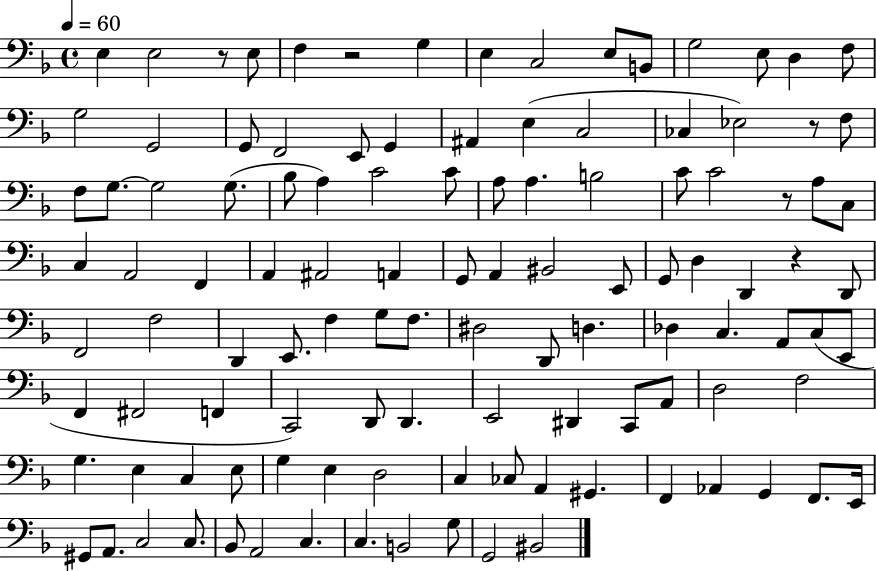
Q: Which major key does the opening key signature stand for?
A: F major